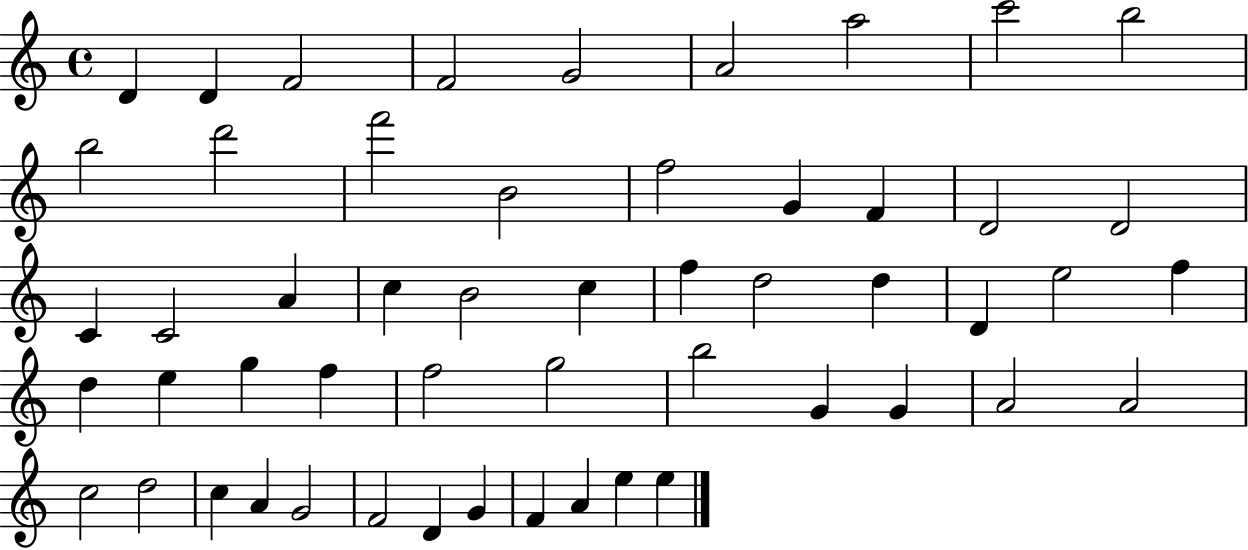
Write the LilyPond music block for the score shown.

{
  \clef treble
  \time 4/4
  \defaultTimeSignature
  \key c \major
  d'4 d'4 f'2 | f'2 g'2 | a'2 a''2 | c'''2 b''2 | \break b''2 d'''2 | f'''2 b'2 | f''2 g'4 f'4 | d'2 d'2 | \break c'4 c'2 a'4 | c''4 b'2 c''4 | f''4 d''2 d''4 | d'4 e''2 f''4 | \break d''4 e''4 g''4 f''4 | f''2 g''2 | b''2 g'4 g'4 | a'2 a'2 | \break c''2 d''2 | c''4 a'4 g'2 | f'2 d'4 g'4 | f'4 a'4 e''4 e''4 | \break \bar "|."
}